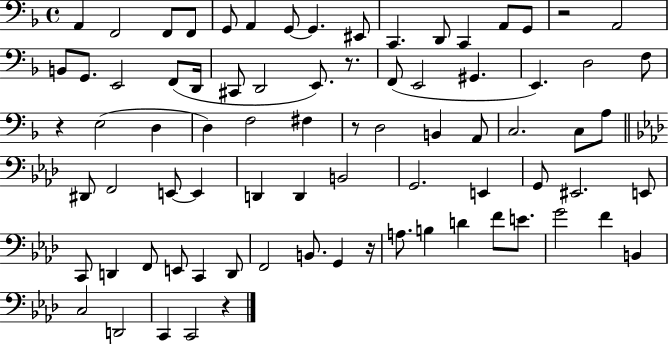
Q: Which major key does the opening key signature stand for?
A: F major